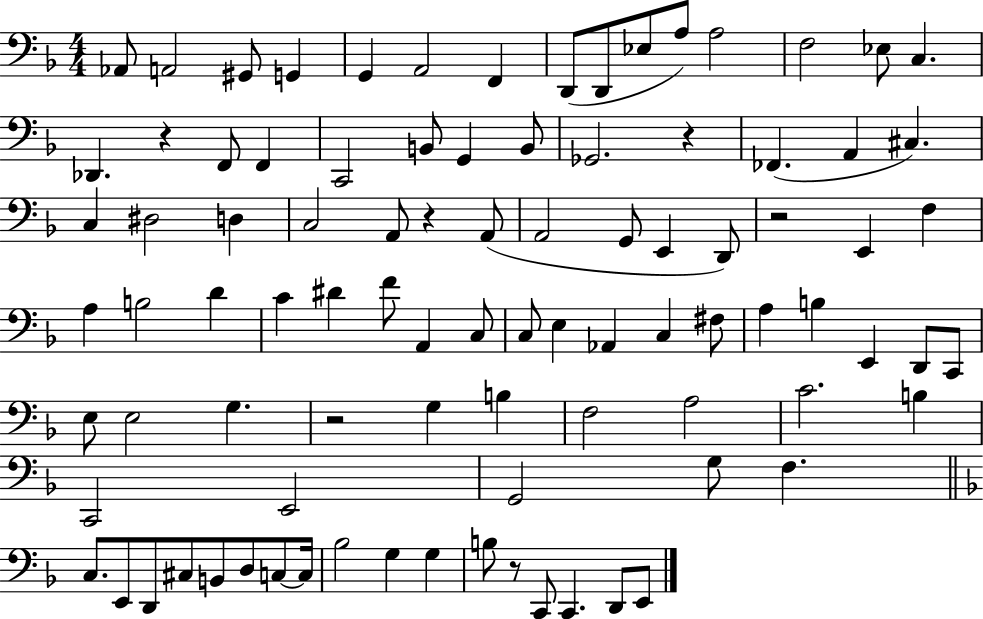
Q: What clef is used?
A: bass